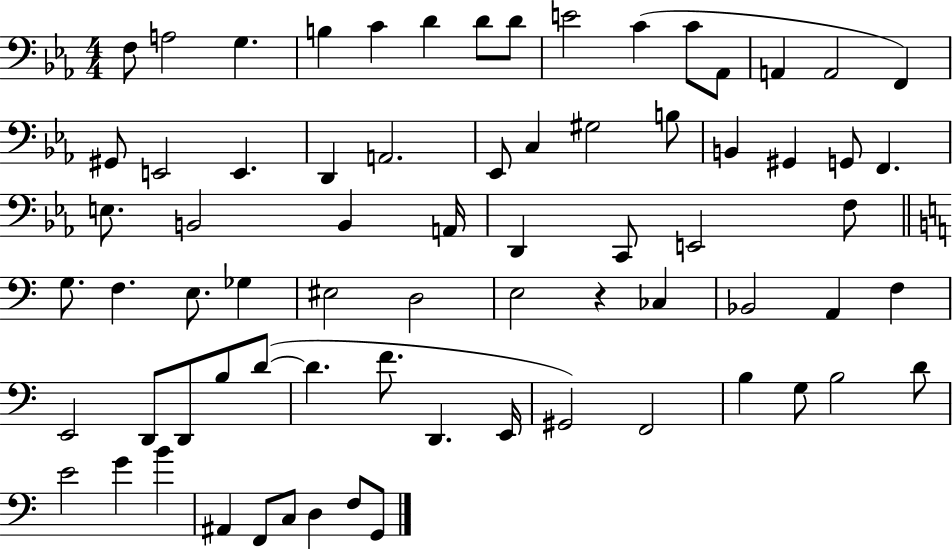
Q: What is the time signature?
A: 4/4